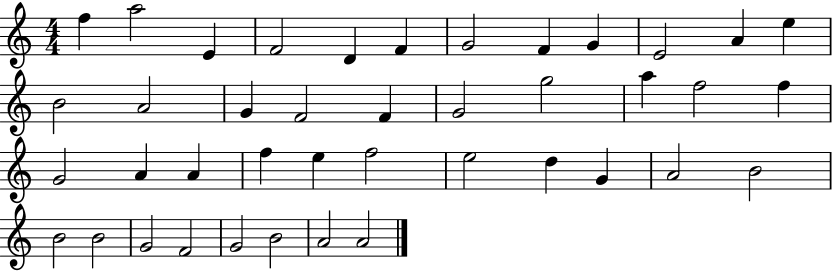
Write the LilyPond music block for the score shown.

{
  \clef treble
  \numericTimeSignature
  \time 4/4
  \key c \major
  f''4 a''2 e'4 | f'2 d'4 f'4 | g'2 f'4 g'4 | e'2 a'4 e''4 | \break b'2 a'2 | g'4 f'2 f'4 | g'2 g''2 | a''4 f''2 f''4 | \break g'2 a'4 a'4 | f''4 e''4 f''2 | e''2 d''4 g'4 | a'2 b'2 | \break b'2 b'2 | g'2 f'2 | g'2 b'2 | a'2 a'2 | \break \bar "|."
}